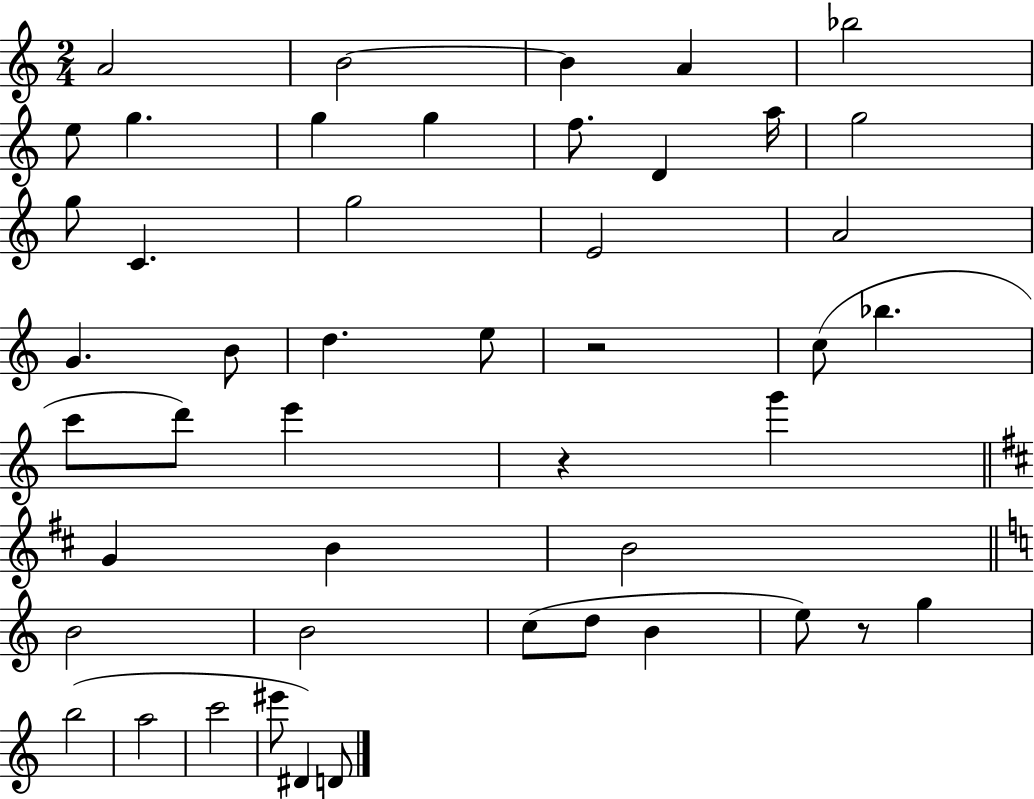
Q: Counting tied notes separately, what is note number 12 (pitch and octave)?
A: A5